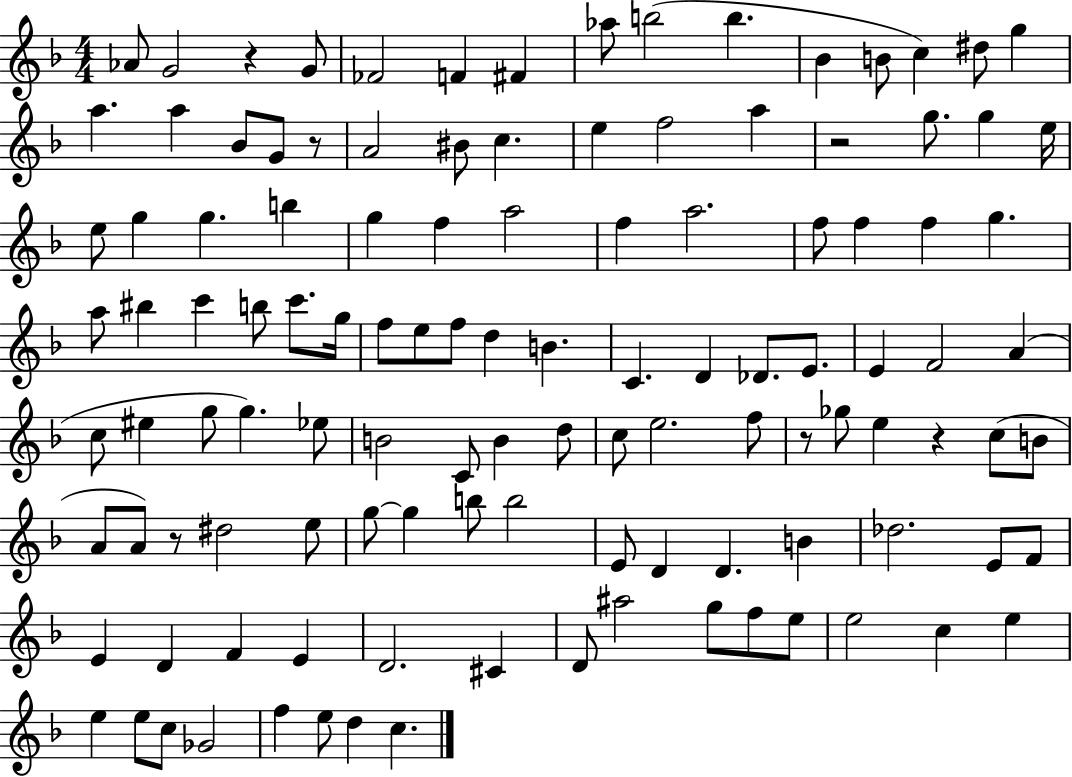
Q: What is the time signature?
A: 4/4